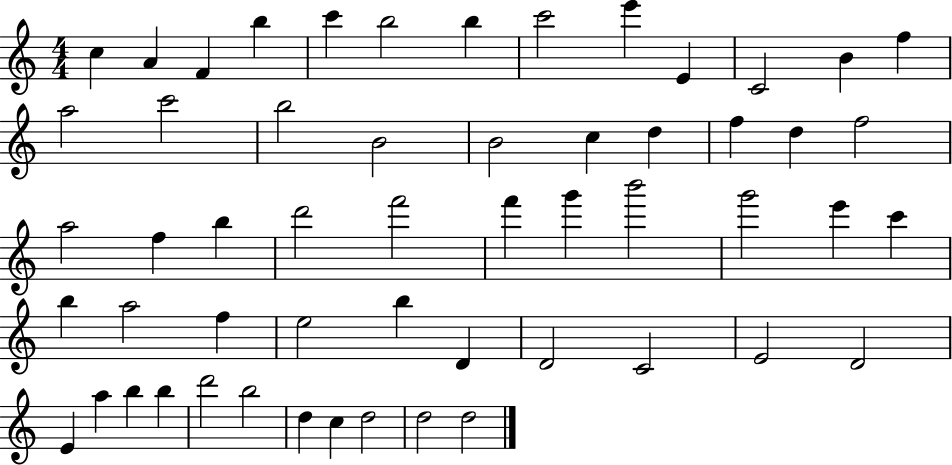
X:1
T:
M:4/4
L:1/8
K:C
c2 A2 F2 b2 | c'2 b4 b2 | c'4 e'2 E2 | C4 B2 f2 |
a4 c'4 | b4 B4 | B4 c2 d2 | f2 d2 f4 |
a4 f2 b2 | d'4 f'4 | f'2 g'2 b'4 | g'4 e'2 c'2 |
b2 a4 f2 | e4 b2 D2 | D4 C4 | E4 D4 |
E2 a2 b2 b2 | d'4 b4 | d2 c2 d4 | d4 d4 |]